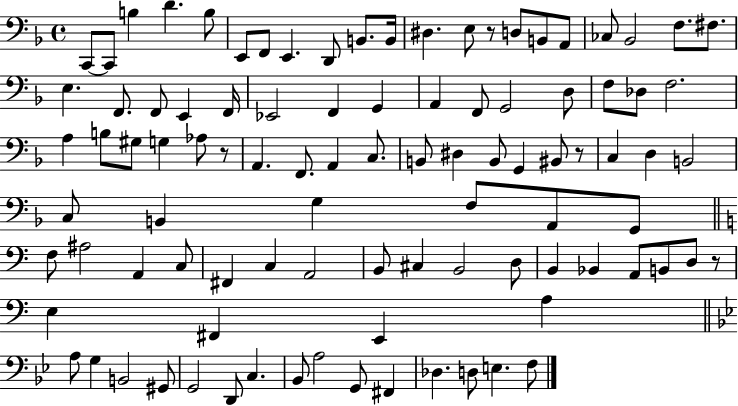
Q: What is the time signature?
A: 4/4